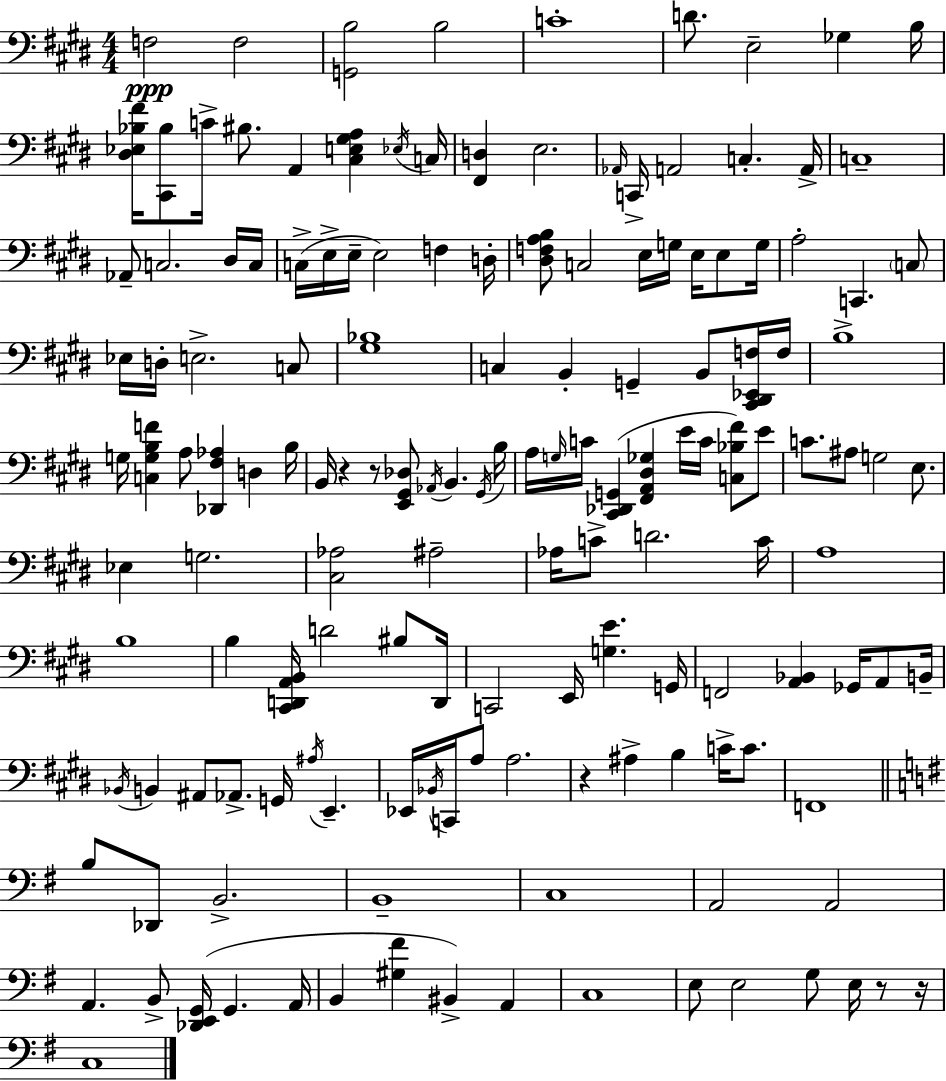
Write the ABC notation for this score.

X:1
T:
M:4/4
L:1/8
K:E clef=bass
!ppp!=F,4 =F,4 | [=G,,B,]4 B,4 | .=C8 | =D3/2 !tenuto!E,4 _G,2 B,/2 |
[D,_E,_B,F]/2 [C,,_B,] !accent!=C/2 ^B,3/2 A,,2 [^C,=E,G,A,]2 {/_E,/2} =C,/2 | [F,,=D,]2 E,6 | {_A,,/2} !accent!=C,,/2 =A,,4 .=C,3 !accent!=A,,/2 | !tenuto!=C,8 |
!tenuto!_A,, =C,6 D,/2 =C,/2 | (!accent!=C,/2 !accent!E,/2 !tenuto!E,/2 E,4) =F,2 .=D,/2 | [D,=F,A,B,] =C,4 E,/2 =G,/2 E,/2 E, =G,/2 | .A,4 =C,,3 =C, |
_E,/2 .=D,/2 !accent!=E,6 =C, | [G,_B,]8 | =C,2 .B,,2 !tenuto!=G,,2 B,, [^C,,D,,_E,,=F,]/2 =F,/2 | !accent!B,8 |
=G,/2 [=C,=G,B,=F]2 A, [_D,,^F,_A,]2 =D,2 B,/2 | B,,/2 z2 z [E,,G,,_D,] {/_A,,/2} B,,3 {/G,,/2} B,/2 | A,/2 {=G,/2} =C/2 ([^C,,_D,,=G,,]2 [F,,A,,^D,_G,]2 E/2 =C/2 [=C,_B,F]) E | =C3/2 ^A, =G,4 E,3/2 |
_E,2 =G,6 | [C,_A,]4 !tenuto!^A,4 | _A,/2 !accent!=C =D6 =C/2 | A,8 |
B,8 | B,2 [C,,=D,,A,,B,,]/2 =D4 ^B, =D,,/2 | =C,,4 E,,/2 [=G,E]3 =G,,/2 | =F,,4 [A,,_B,,]2 _G,,/2 A,, !tenuto!=B,,/2 |
{/_B,,/2} =B,,2 ^A,, !accent!_A,,3/2 =G,,/2 {/^A,/2} !tenuto!E,,3 | _E,,/2 {/_B,,/2} =C,,/2 A, A,6 | z2 !accent!^A,2 B,2 !accent!=C/2 =C3/2 | =F,,8 ||
K:G clef=bass
B, _D,, !accent!B,,6 | !tenuto!B,,8 | C,8 | A,,4 A,,4 |
A,,3 !accent!B,, ([_D,,E,,G,,]/2 G,,3 A,,/2 | B,,2 [^G,F]2 !accent!^B,,2) A,,2 | C,8 | E, E,4 G, E,/2 z z/2 |
C,8 |]